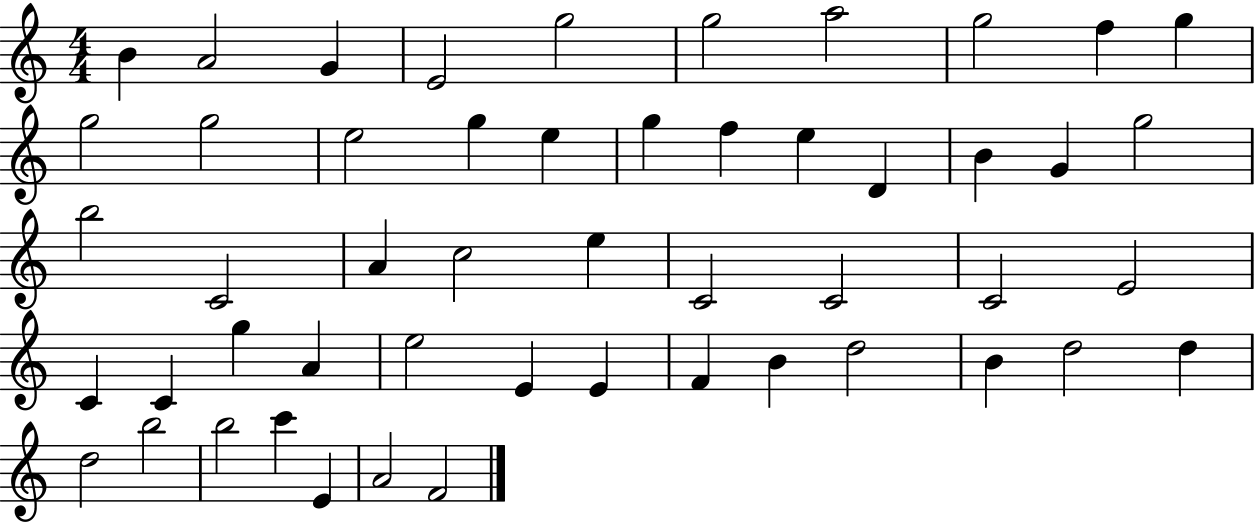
X:1
T:
M:4/4
L:1/8
K:C
B2 A4 G2 | E4 g4 | g4 a4 | g4 f2 g2 |
g4 g4 | e4 g2 e2 | g2 f2 e2 D2 | B2 G2 g4 |
b4 C4 | A2 c4 e2 | C4 C4 | C4 E4 |
C2 C2 g2 A2 | e4 E2 E2 | F2 B2 d4 | B2 d4 d2 |
d4 b4 | b4 c'2 E2 | A4 F4 |]